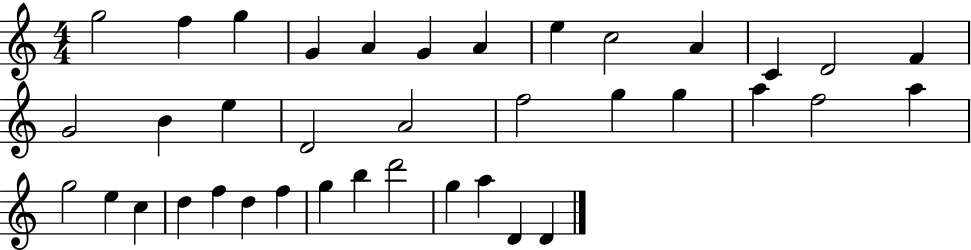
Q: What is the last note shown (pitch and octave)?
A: D4